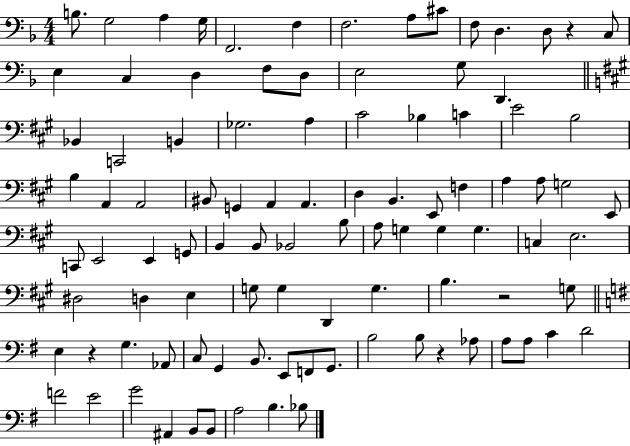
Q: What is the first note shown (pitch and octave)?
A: B3